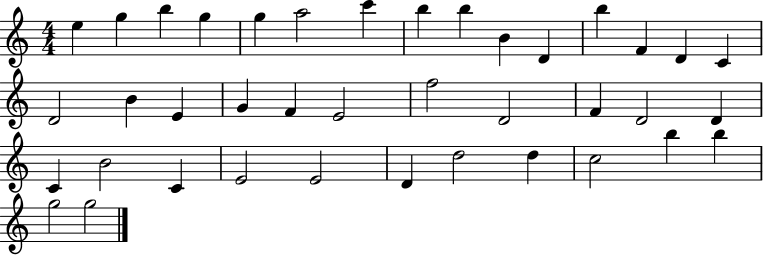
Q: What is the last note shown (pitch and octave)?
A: G5